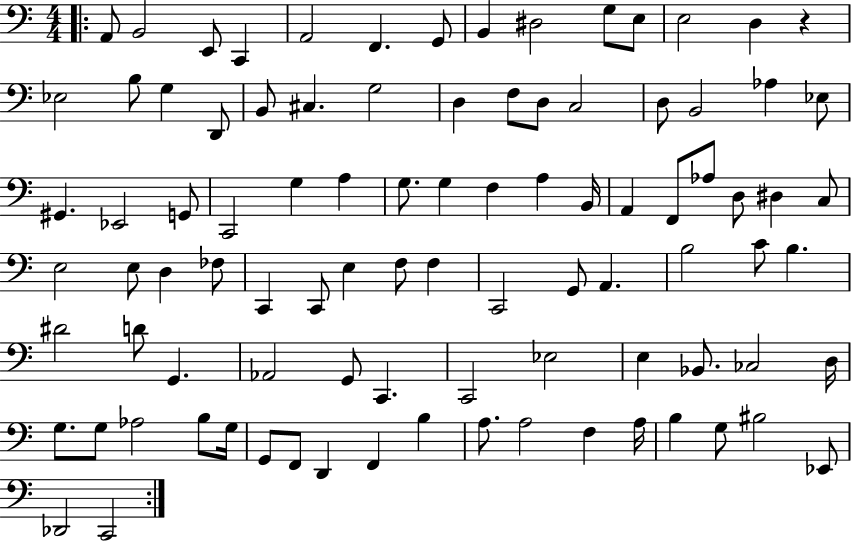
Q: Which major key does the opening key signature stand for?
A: C major